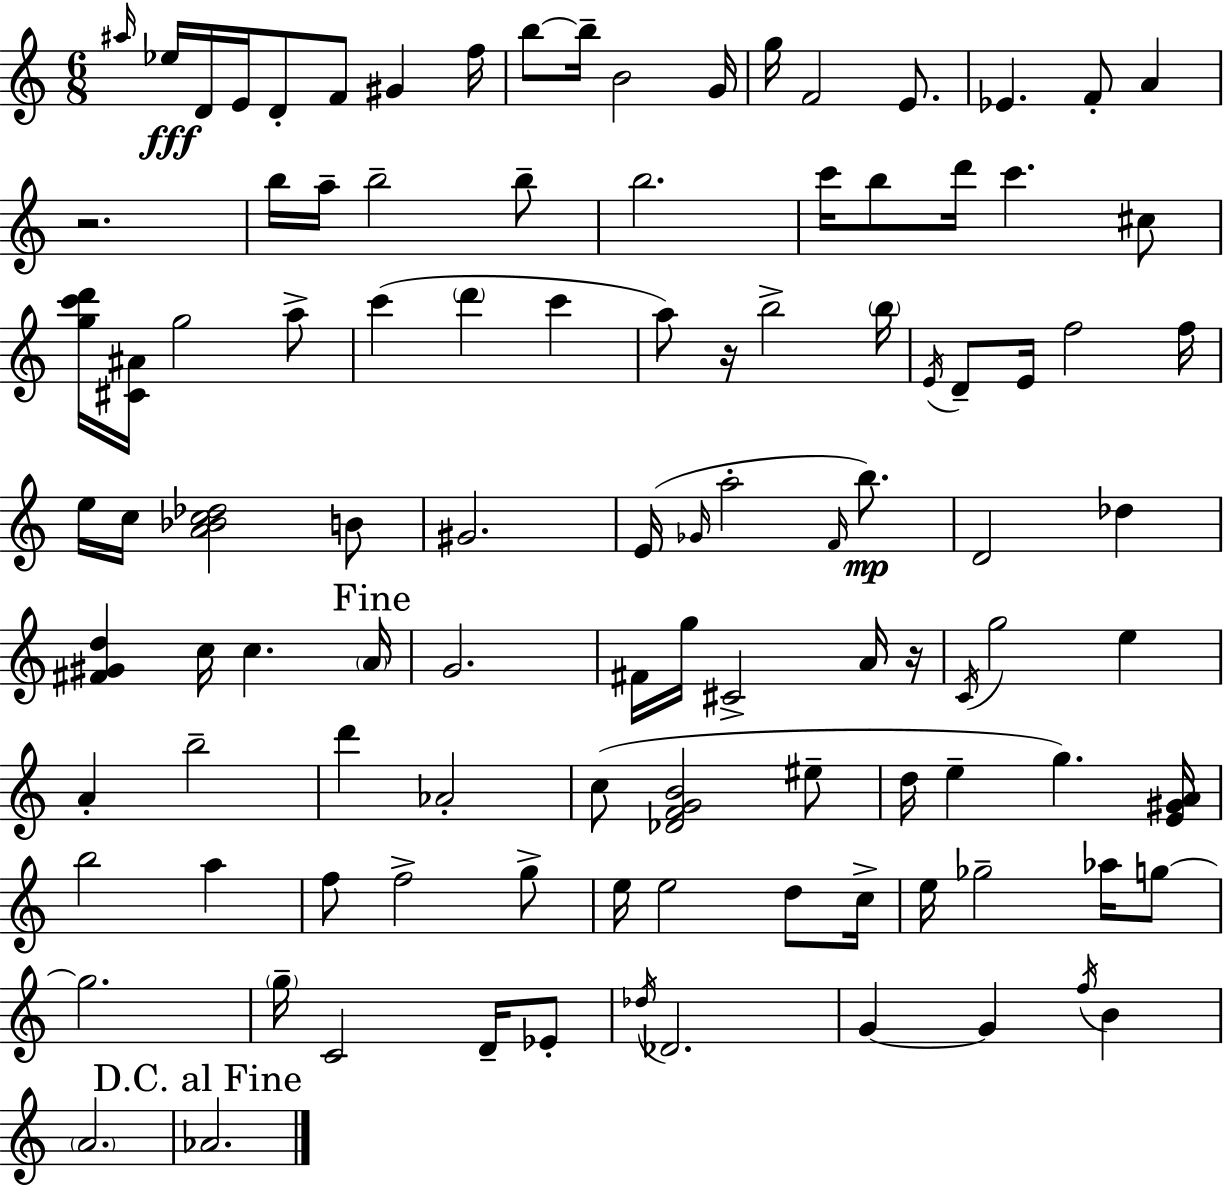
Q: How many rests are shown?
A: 3